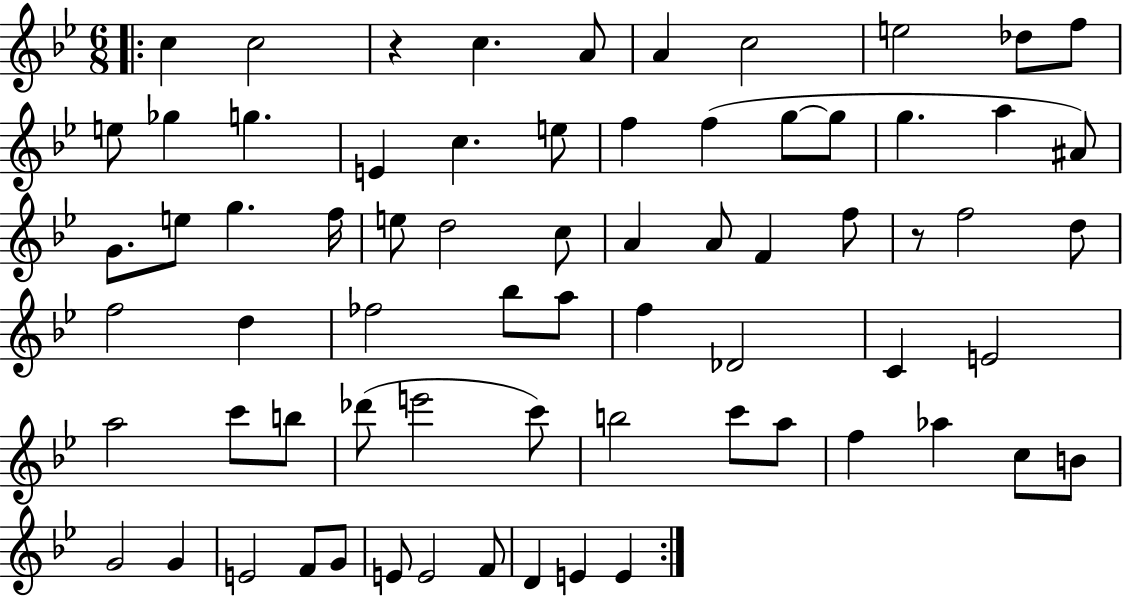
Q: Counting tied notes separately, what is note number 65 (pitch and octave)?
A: F4